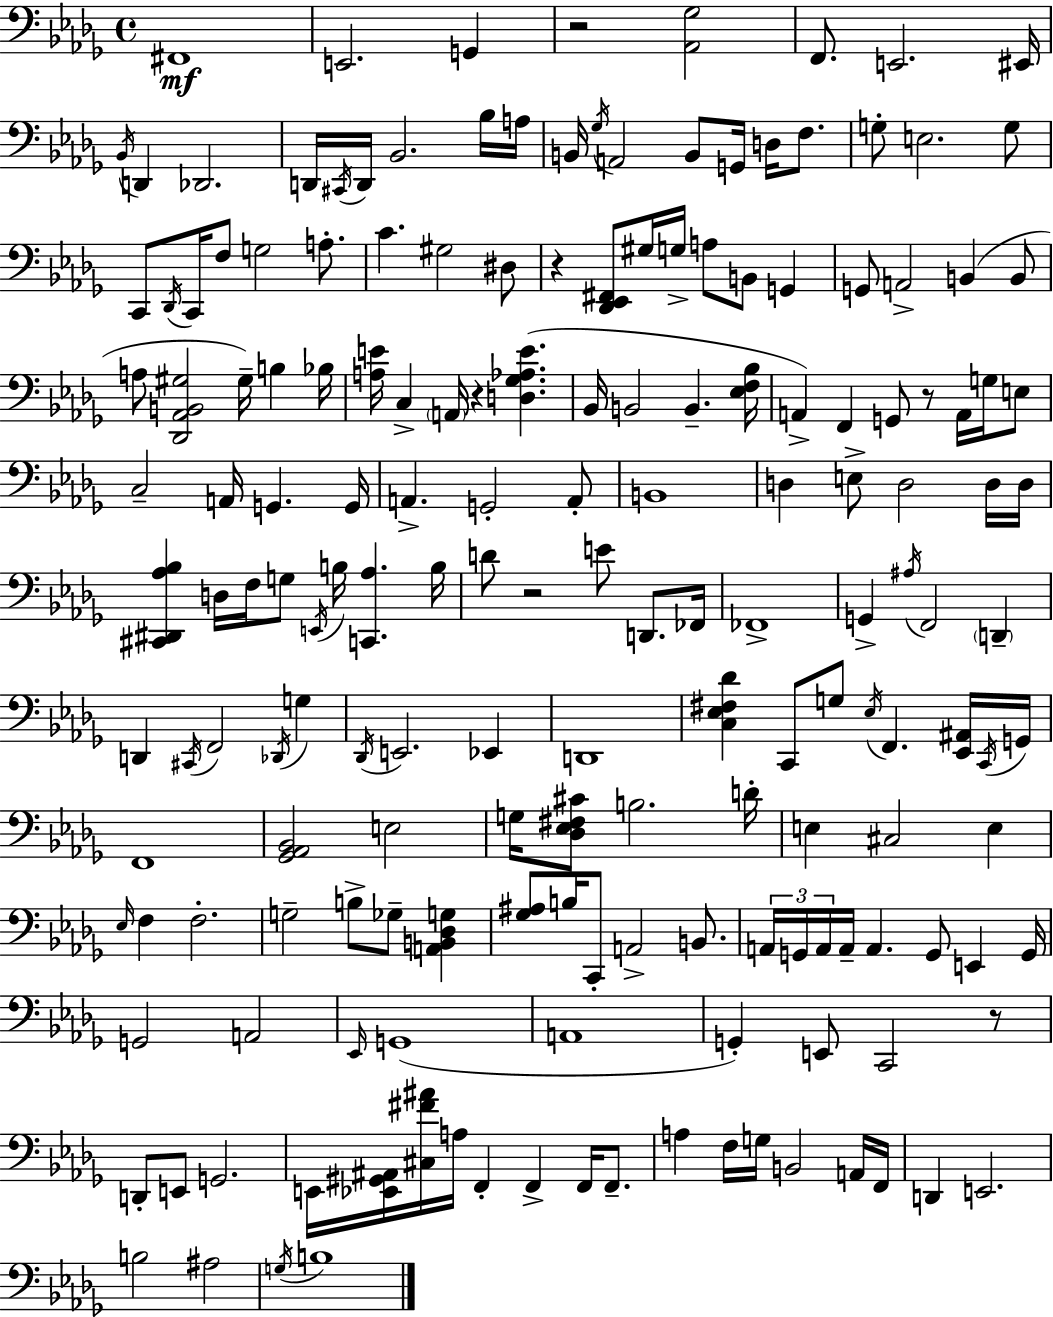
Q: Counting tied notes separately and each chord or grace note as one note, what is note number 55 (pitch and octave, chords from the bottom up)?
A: Bb2